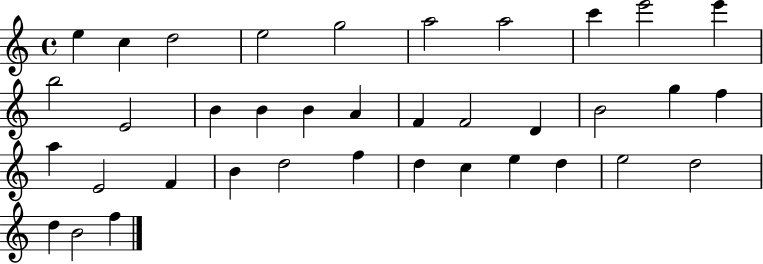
X:1
T:
M:C
L:1/8
K:C
e2 c2 d4 | e4 g4 | a4 a4 | c'2 e'4 e'2 |
b4 E4 | B2 B2 B2 A2 | F2 F4 D2 | B4 g2 f2 |
a2 E4 F2 | B2 d4 f2 | d2 c2 e2 d2 | e4 d4 |
d2 B4 f2 |]